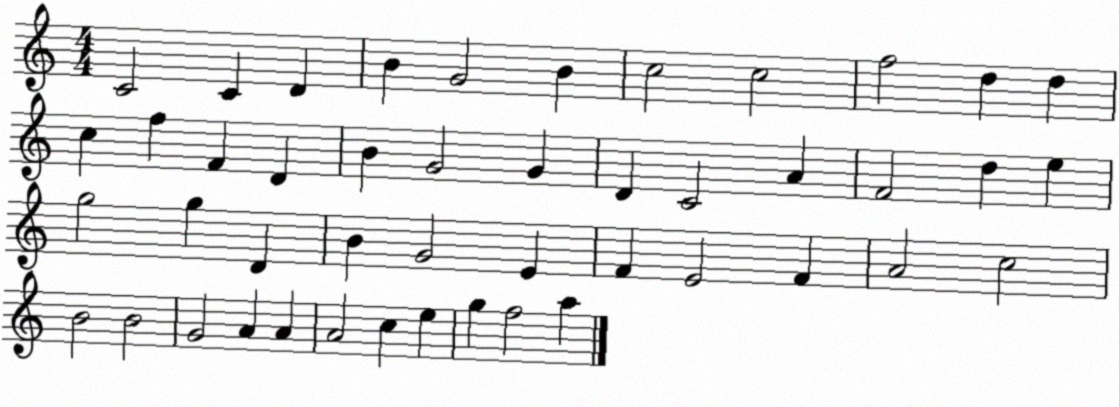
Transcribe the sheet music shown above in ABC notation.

X:1
T:
M:4/4
L:1/8
K:C
C4 C2 D2 | B2 G4 B2 | c4 c4 | f4 d2 d2 |
c2 f2 F2 D2 | B2 G4 G2 | D2 C4 A2 | F4 d2 e2 |
g4 g2 D2 | B2 G4 E2 | F2 E4 F2 | A4 c4 |
B4 B4 | G4 A2 A2 | A4 c2 e2 | g2 f4 a2 |]